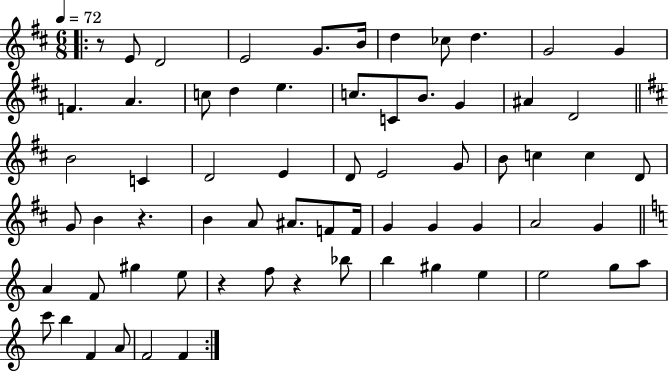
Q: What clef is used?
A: treble